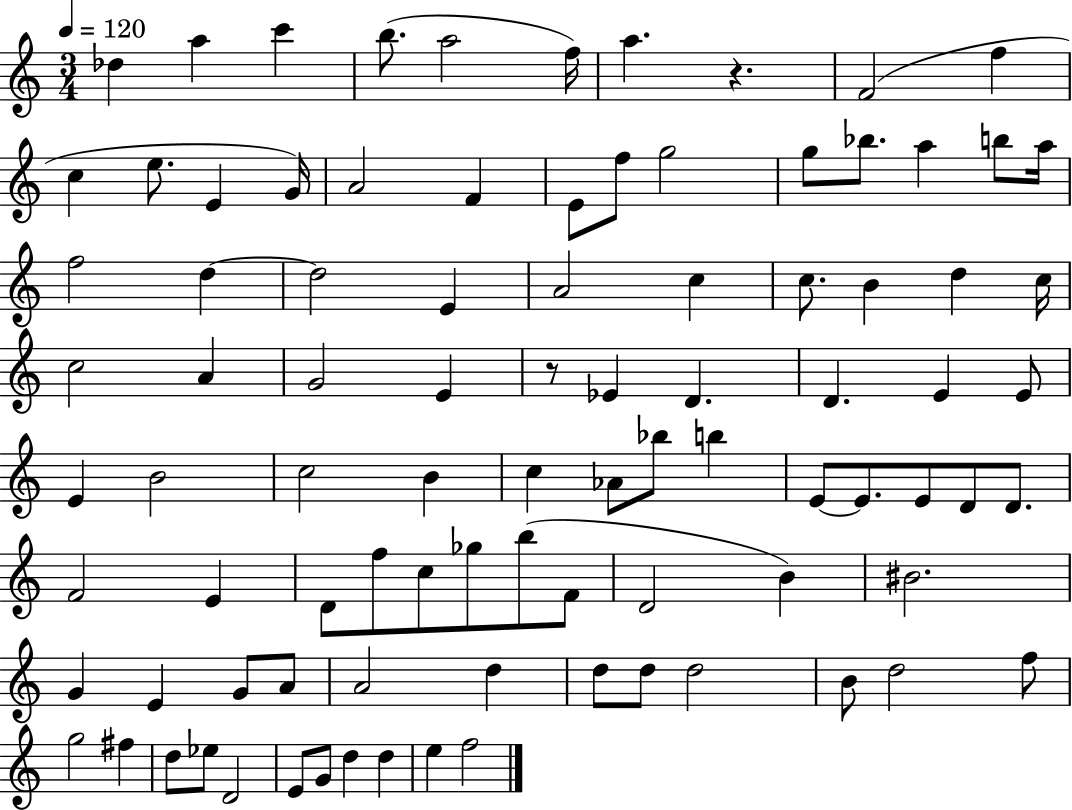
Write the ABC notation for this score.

X:1
T:
M:3/4
L:1/8
Q:1/4=120
K:C
_d2 a2 c'2 | (b3/2 a4 f/2) | a3 z3 | (F4 f2 |
c2 e3/2 E2 G/2) | A4 F2 | E f g4 | g _b3/2 a2 =b a/2 |
f4 d2- | d4 E2 | A4 c2 | c3/2 B2 d2 c/2 |
c4 A2 | G4 E2 | z _E2 D3 | D3 E2 E |
E2 B4 | c4 B2 | c2 _A _b =b2 | E- E3/2 E D D3/2 |
F4 E2 | D f c _g (b F | D4 B2) | ^B6 |
G2 E2 G A | A4 d2 | d d d4 | B d4 f |
g4 ^f2 | d _e D4 | E G d2 d2 | e2 f4 |]